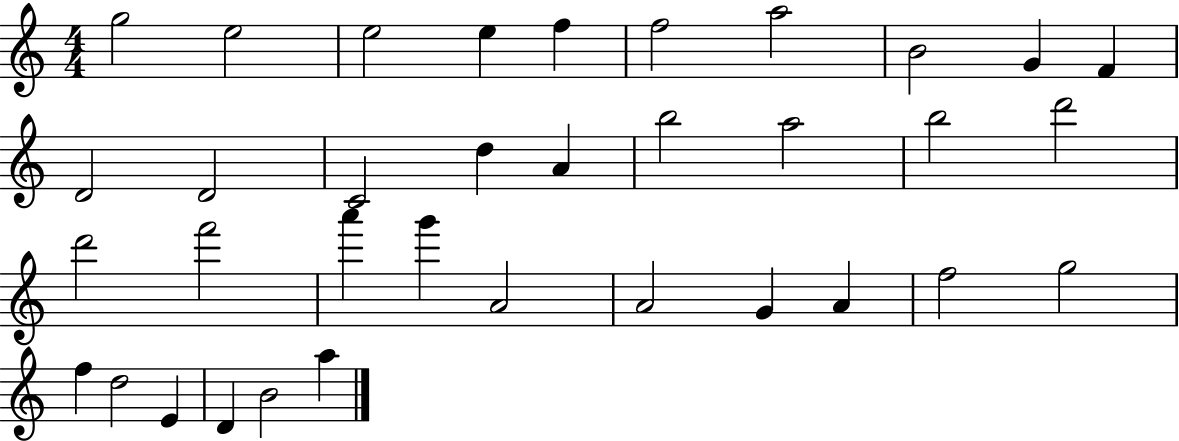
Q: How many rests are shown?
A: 0